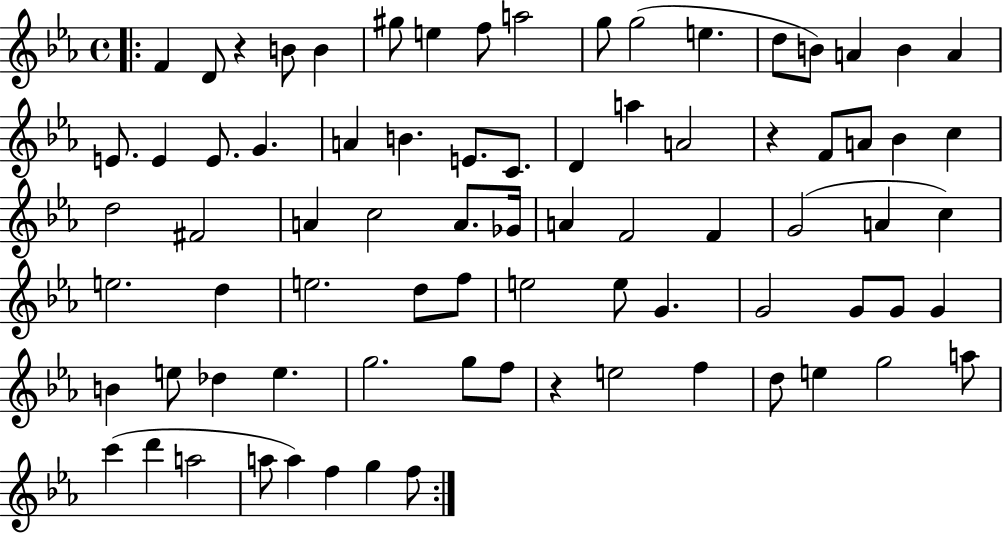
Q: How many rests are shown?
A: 3